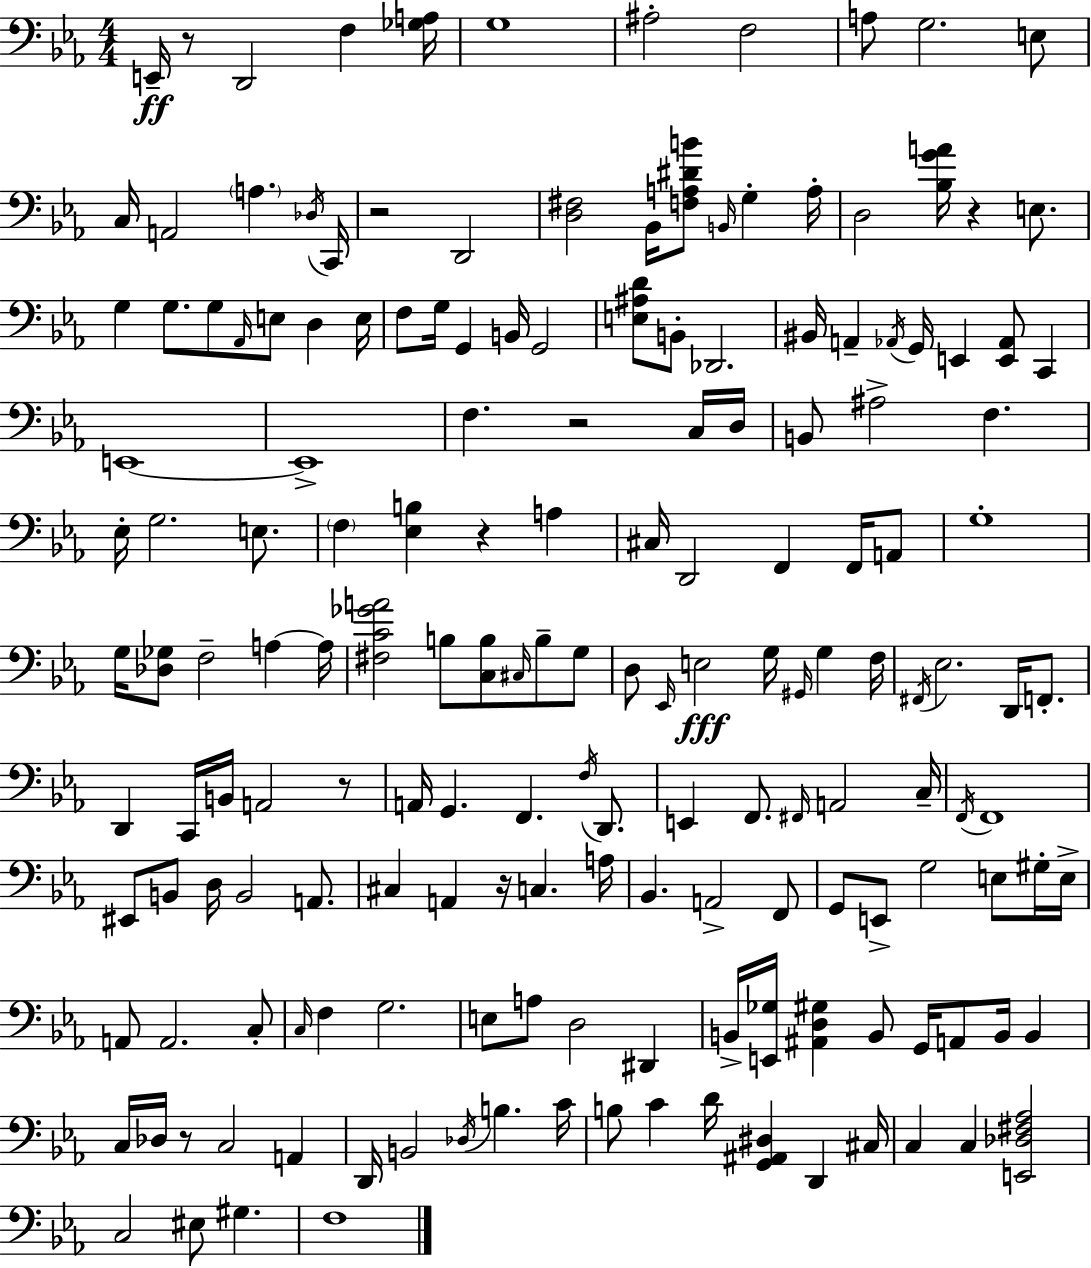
E2/s R/e D2/h F3/q [Gb3,A3]/s G3/w A#3/h F3/h A3/e G3/h. E3/e C3/s A2/h A3/q. {Db3/s} C2/s R/h D2/h [D3,F#3]/h Bb2/s [F3,A3,D#4,B4]/e {B2/s} G3/q A3/s D3/h [Bb3,G4,A4]/s R/q E3/e. G3/q G3/e. G3/e {Ab2/s} E3/e D3/q E3/s F3/e G3/s G2/q B2/s G2/h [E3,A#3,D4]/e B2/e Db2/h. B#2/s A2/q {Ab2/s} G2/s E2/q [E2,Ab2]/e C2/q E2/w E2/w F3/q. R/h C3/s D3/s B2/e A#3/h F3/q. Eb3/s G3/h. E3/e. F3/q [Eb3,B3]/q R/q A3/q C#3/s D2/h F2/q F2/s A2/e G3/w G3/s [Db3,Gb3]/e F3/h A3/q A3/s [F#3,C4,Gb4,A4]/h B3/e [C3,B3]/e {C#3/s} B3/e G3/e D3/e {Eb2/s} E3/h G3/s {G#2/s} G3/q F3/s {F#2/s} Eb3/h. D2/s F2/e. D2/q C2/s B2/s A2/h R/e A2/s G2/q. F2/q. {F3/s} D2/e. E2/q F2/e. {F#2/s} A2/h C3/s {F2/s} F2/w E#2/e B2/e D3/s B2/h A2/e. C#3/q A2/q R/s C3/q. A3/s Bb2/q. A2/h F2/e G2/e E2/e G3/h E3/e G#3/s E3/s A2/e A2/h. C3/e {C3/s} F3/q G3/h. E3/e A3/e D3/h D#2/q B2/s [E2,Gb3]/s [A#2,D3,G#3]/q B2/e G2/s A2/e B2/s B2/q C3/s Db3/s R/e C3/h A2/q D2/s B2/h {Db3/s} B3/q. C4/s B3/e C4/q D4/s [G2,A#2,D#3]/q D2/q C#3/s C3/q C3/q [E2,Db3,F#3,Ab3]/h C3/h E#3/e G#3/q. F3/w